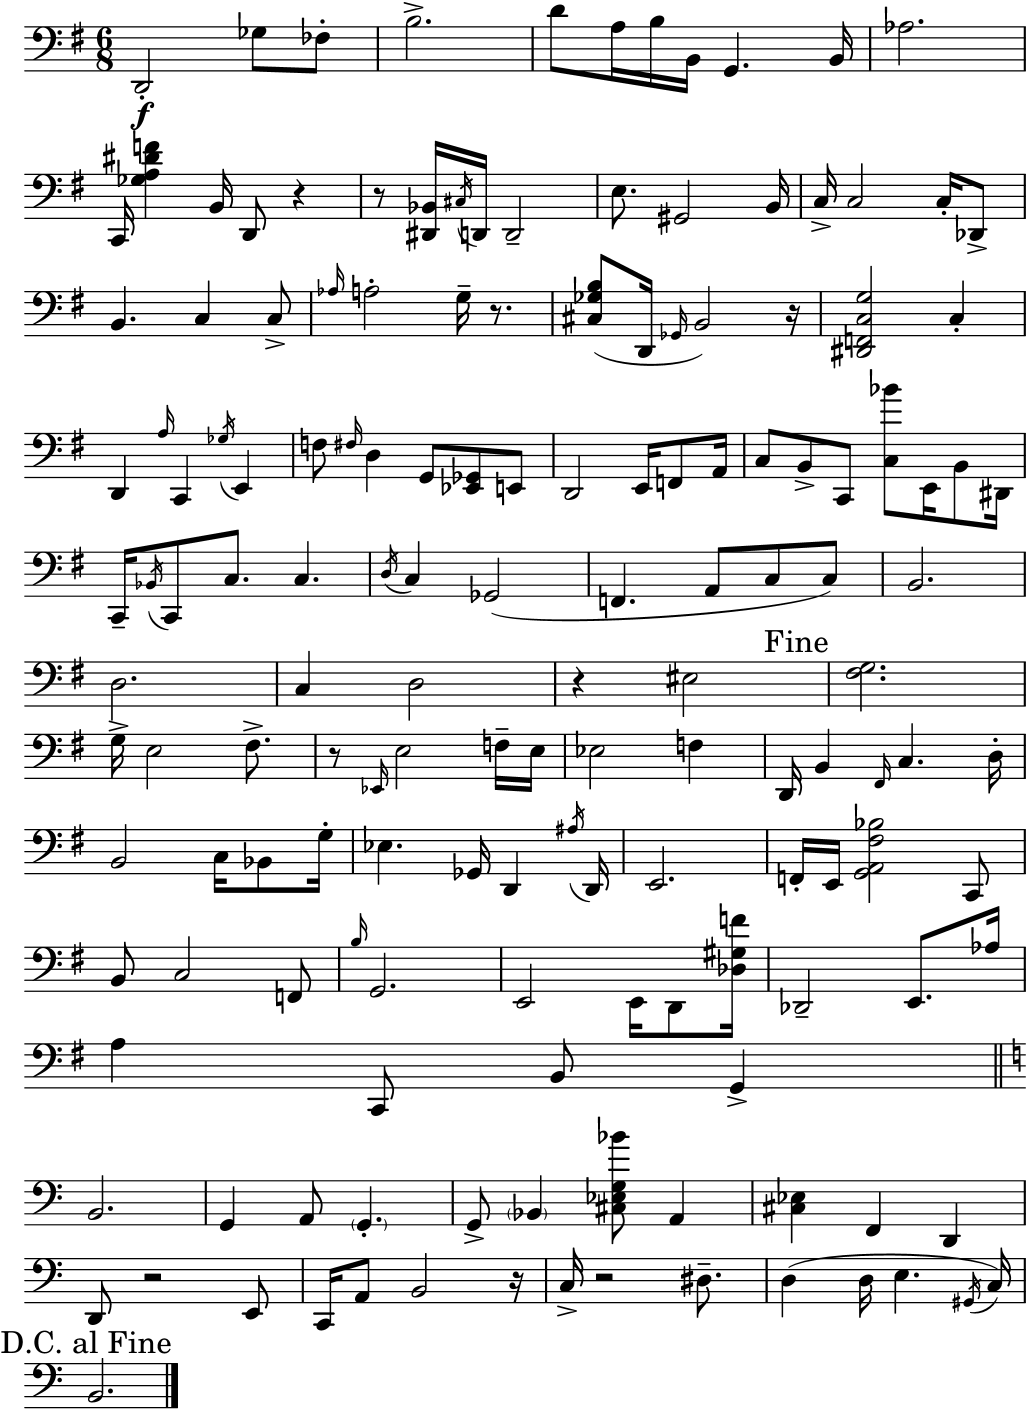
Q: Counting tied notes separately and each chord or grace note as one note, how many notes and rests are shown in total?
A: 155